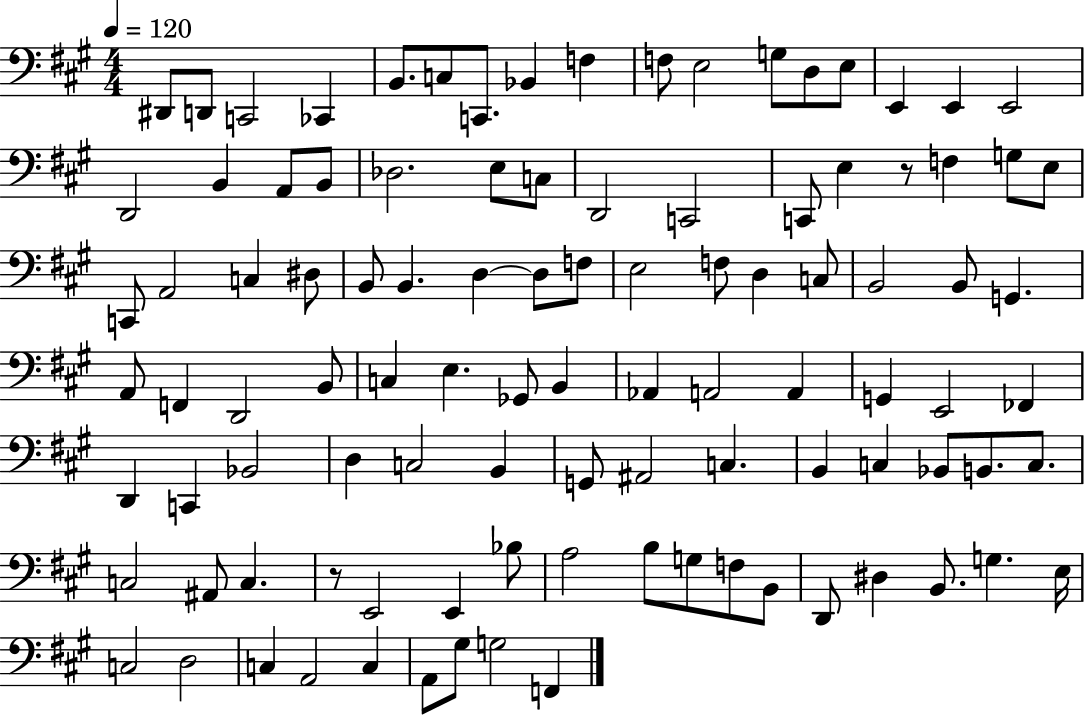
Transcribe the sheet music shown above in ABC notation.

X:1
T:
M:4/4
L:1/8
Q:1/4=120
K:A clef=bass
^D,, =D,, =C,,4 _C,,2 | B,,3/2 =C, =C,,3/2 _B,,2 =F,2 | =F, E,4 =G, D, E, | E,,2 E,,2 E,,4 |
D,,4 B,,2 A,, B,, | _D,6 E, =C, | D,,4 =C,,4 | =C,, E,2 z =F,2 =G, E, |
=C,, A,,4 =C,2 ^D, | B,, B,,3 D,2- D, =F, | E,4 =F, D,2 =C, | B,,4 B,, =G,,3 |
A,, =F,,2 D,,4 B,, | =C,2 E,3 _G,, B,,2 | _A,,2 =A,,4 =A,,2 | =G,,2 E,,4 _F,,2 |
D,,2 =C,,2 _B,,4 | D,2 =C,4 B,,2 | =G,, ^A,,4 =C,3 | B,,2 =C,2 _B,, =B,,3/2 =C,3/2 |
=C,4 ^A,, =C,3 | z E,,4 E,,2 _B, | A,4 B, =G, =F, B,, | D,, ^D,2 B,,3/2 =G,3 E,/2 |
=C,4 D,4 | =C,2 A,,4 =C,2 | A,, G, =G,4 =F,,2 |]